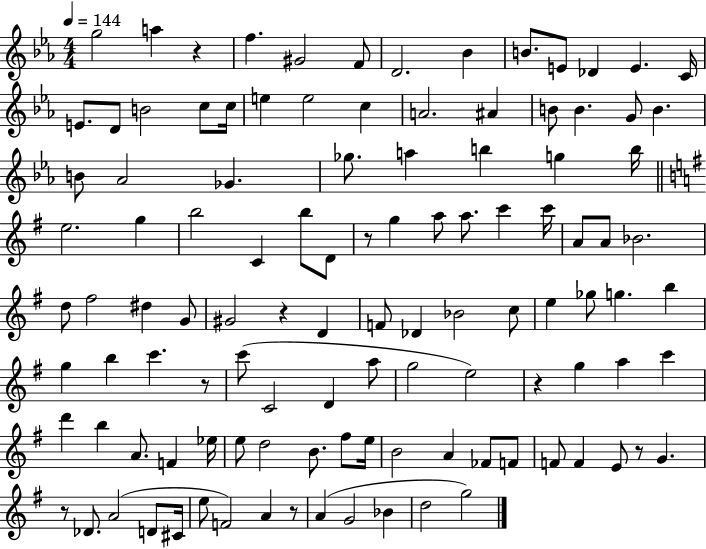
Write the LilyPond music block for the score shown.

{
  \clef treble
  \numericTimeSignature
  \time 4/4
  \key ees \major
  \tempo 4 = 144
  g''2 a''4 r4 | f''4. gis'2 f'8 | d'2. bes'4 | b'8. e'8 des'4 e'4. c'16 | \break e'8. d'8 b'2 c''8 c''16 | e''4 e''2 c''4 | a'2. ais'4 | b'8 b'4. g'8 b'4. | \break b'8 aes'2 ges'4. | ges''8. a''4 b''4 g''4 b''16 | \bar "||" \break \key e \minor e''2. g''4 | b''2 c'4 b''8 d'8 | r8 g''4 a''8 a''8. c'''4 c'''16 | a'8 a'8 bes'2. | \break d''8 fis''2 dis''4 g'8 | gis'2 r4 d'4 | f'8 des'4 bes'2 c''8 | e''4 ges''8 g''4. b''4 | \break g''4 b''4 c'''4. r8 | c'''8( c'2 d'4 a''8 | g''2 e''2) | r4 g''4 a''4 c'''4 | \break d'''4 b''4 a'8. f'4 ees''16 | e''8 d''2 b'8. fis''8 e''16 | b'2 a'4 fes'8 f'8 | f'8 f'4 e'8 r8 g'4. | \break r8 des'8. a'2( d'8 cis'16 | e''8 f'2) a'4 r8 | a'4( g'2 bes'4 | d''2 g''2) | \break \bar "|."
}